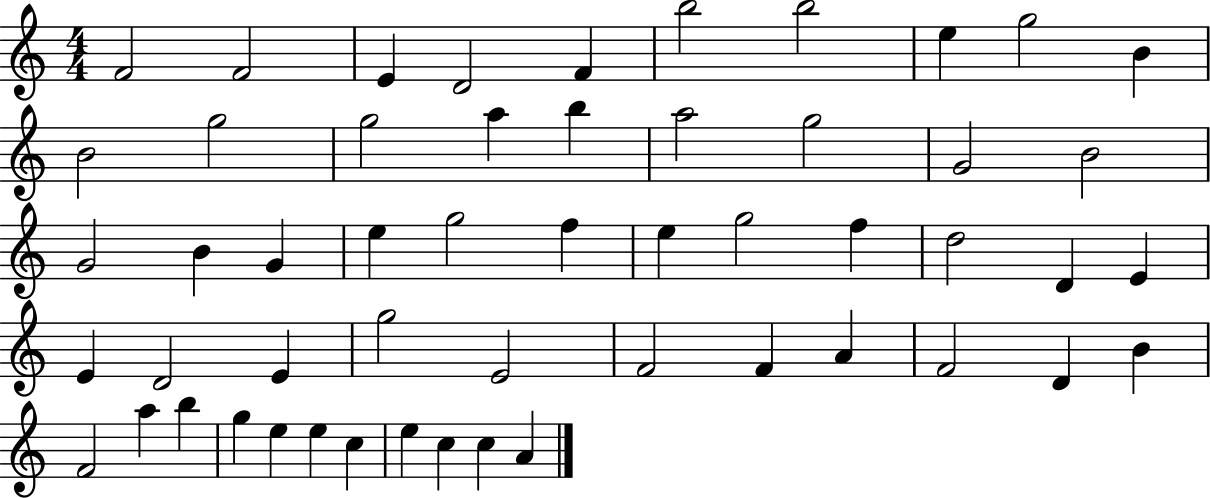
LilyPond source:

{
  \clef treble
  \numericTimeSignature
  \time 4/4
  \key c \major
  f'2 f'2 | e'4 d'2 f'4 | b''2 b''2 | e''4 g''2 b'4 | \break b'2 g''2 | g''2 a''4 b''4 | a''2 g''2 | g'2 b'2 | \break g'2 b'4 g'4 | e''4 g''2 f''4 | e''4 g''2 f''4 | d''2 d'4 e'4 | \break e'4 d'2 e'4 | g''2 e'2 | f'2 f'4 a'4 | f'2 d'4 b'4 | \break f'2 a''4 b''4 | g''4 e''4 e''4 c''4 | e''4 c''4 c''4 a'4 | \bar "|."
}